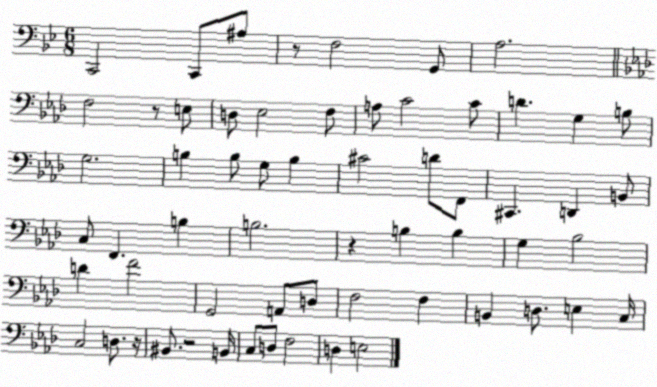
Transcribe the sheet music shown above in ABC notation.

X:1
T:
M:6/8
L:1/8
K:Bb clef=bass
C,,4 C,, ^A, | z F,4 G,, | A,6 ||
K:Fm clef=bass
F,4 z =E, | =D, E,4 F, | =A, C4 C | =D3 G,2 =B, |
G,6 | =B,2 =B, G, =B,2 | ^C4 =D F,, | ^C,,3 =D,,2 =B,, |
C, F,,3 =B,2 | =B,6 | z2 =B,2 =B,2 | G,2 B,4 |
=D2 F4 | G,,4 =A,, =D, | F,4 F,2 | =B,,2 =D,3/2 =E,2 C,/2 |
C,4 =D,3/2 z/2 | ^B,,3/2 z4 =B,,/2 | C, =D, F,4 | =D,2 =E,4 |]